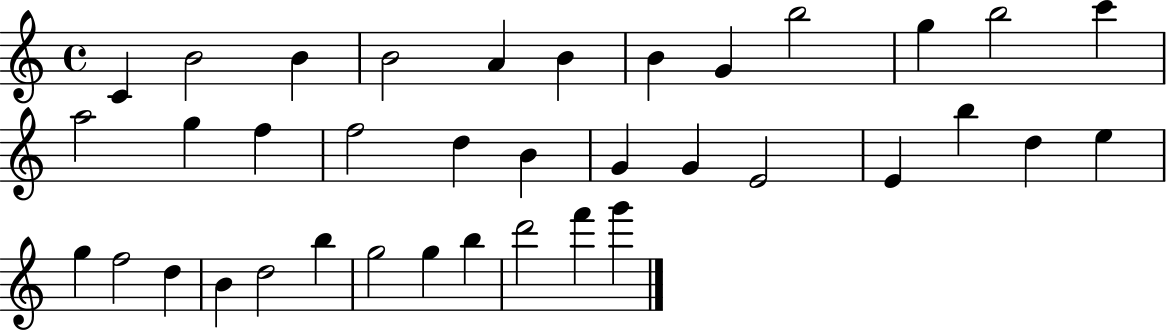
C4/q B4/h B4/q B4/h A4/q B4/q B4/q G4/q B5/h G5/q B5/h C6/q A5/h G5/q F5/q F5/h D5/q B4/q G4/q G4/q E4/h E4/q B5/q D5/q E5/q G5/q F5/h D5/q B4/q D5/h B5/q G5/h G5/q B5/q D6/h F6/q G6/q